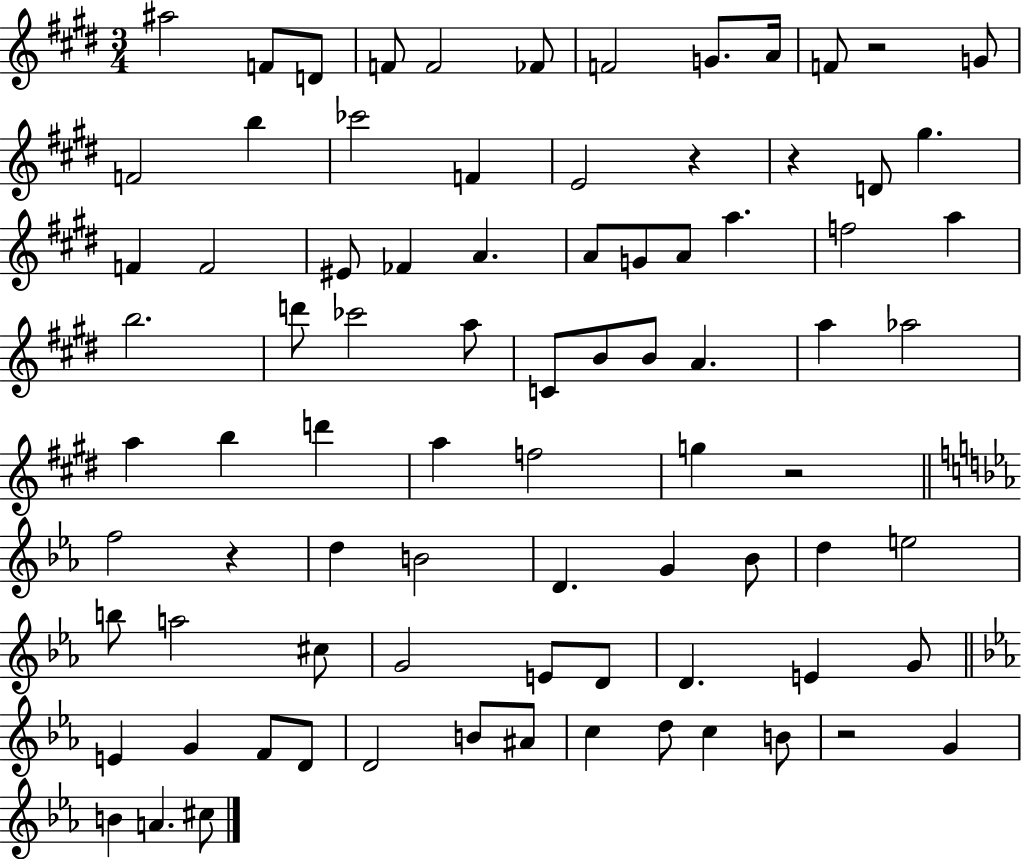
{
  \clef treble
  \numericTimeSignature
  \time 3/4
  \key e \major
  ais''2 f'8 d'8 | f'8 f'2 fes'8 | f'2 g'8. a'16 | f'8 r2 g'8 | \break f'2 b''4 | ces'''2 f'4 | e'2 r4 | r4 d'8 gis''4. | \break f'4 f'2 | eis'8 fes'4 a'4. | a'8 g'8 a'8 a''4. | f''2 a''4 | \break b''2. | d'''8 ces'''2 a''8 | c'8 b'8 b'8 a'4. | a''4 aes''2 | \break a''4 b''4 d'''4 | a''4 f''2 | g''4 r2 | \bar "||" \break \key ees \major f''2 r4 | d''4 b'2 | d'4. g'4 bes'8 | d''4 e''2 | \break b''8 a''2 cis''8 | g'2 e'8 d'8 | d'4. e'4 g'8 | \bar "||" \break \key ees \major e'4 g'4 f'8 d'8 | d'2 b'8 ais'8 | c''4 d''8 c''4 b'8 | r2 g'4 | \break b'4 a'4. cis''8 | \bar "|."
}